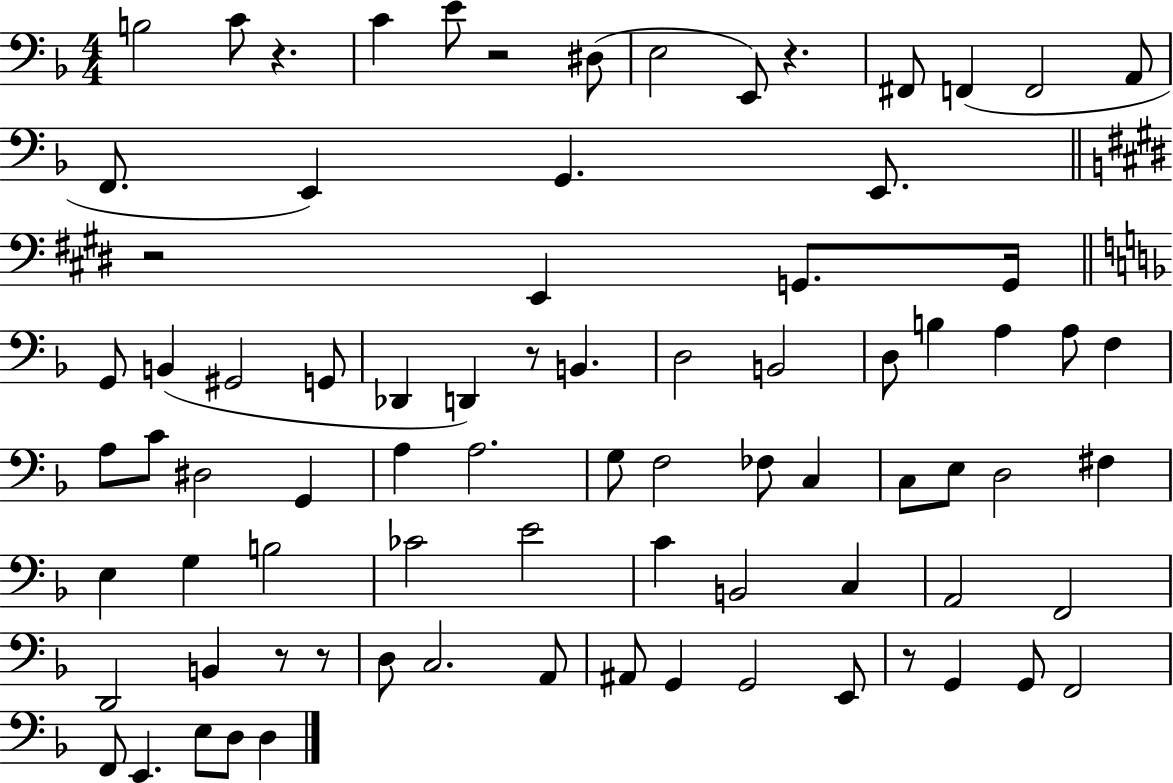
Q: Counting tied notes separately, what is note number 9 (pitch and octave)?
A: F2